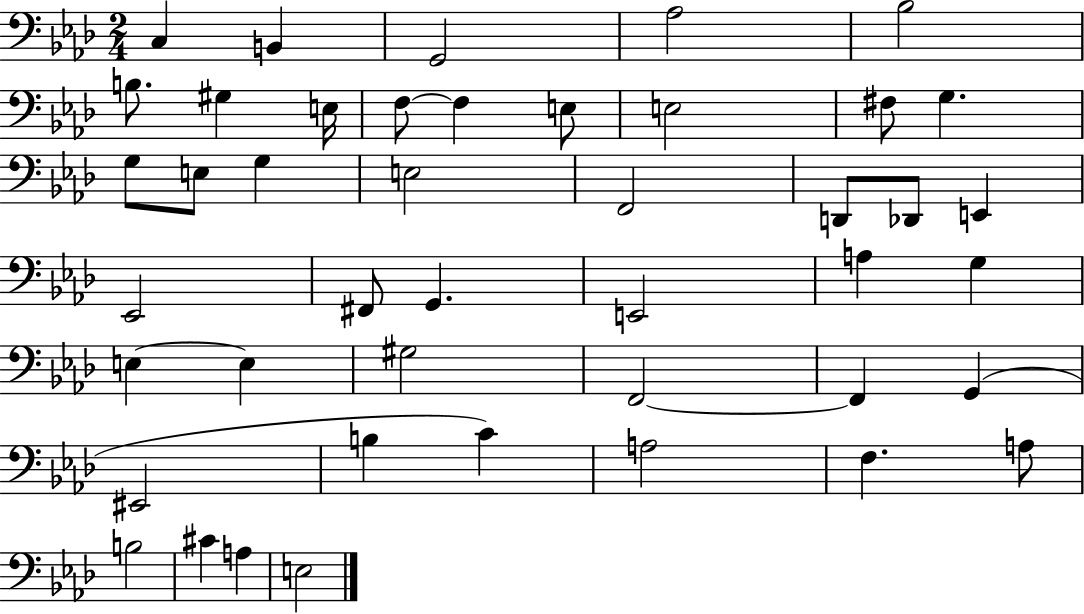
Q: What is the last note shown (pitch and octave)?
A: E3